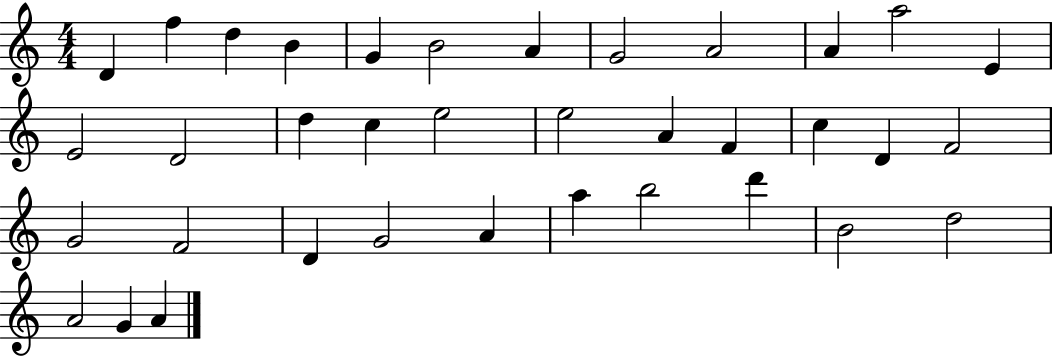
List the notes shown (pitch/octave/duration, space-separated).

D4/q F5/q D5/q B4/q G4/q B4/h A4/q G4/h A4/h A4/q A5/h E4/q E4/h D4/h D5/q C5/q E5/h E5/h A4/q F4/q C5/q D4/q F4/h G4/h F4/h D4/q G4/h A4/q A5/q B5/h D6/q B4/h D5/h A4/h G4/q A4/q